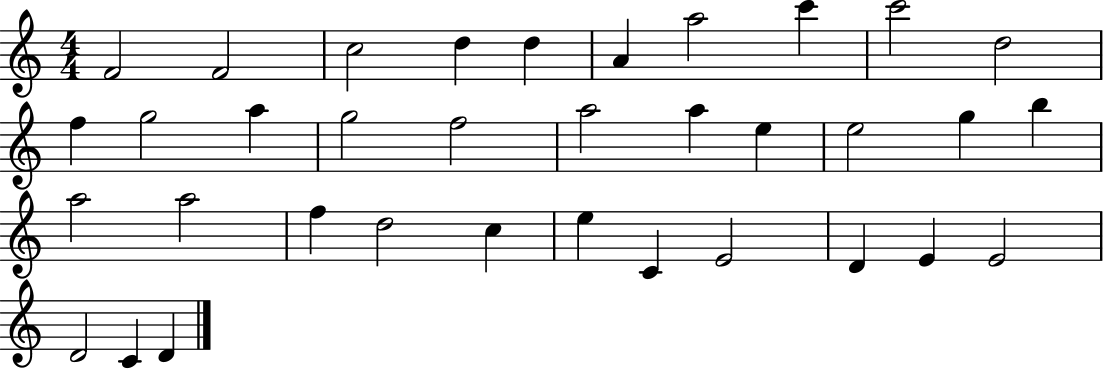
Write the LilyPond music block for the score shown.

{
  \clef treble
  \numericTimeSignature
  \time 4/4
  \key c \major
  f'2 f'2 | c''2 d''4 d''4 | a'4 a''2 c'''4 | c'''2 d''2 | \break f''4 g''2 a''4 | g''2 f''2 | a''2 a''4 e''4 | e''2 g''4 b''4 | \break a''2 a''2 | f''4 d''2 c''4 | e''4 c'4 e'2 | d'4 e'4 e'2 | \break d'2 c'4 d'4 | \bar "|."
}